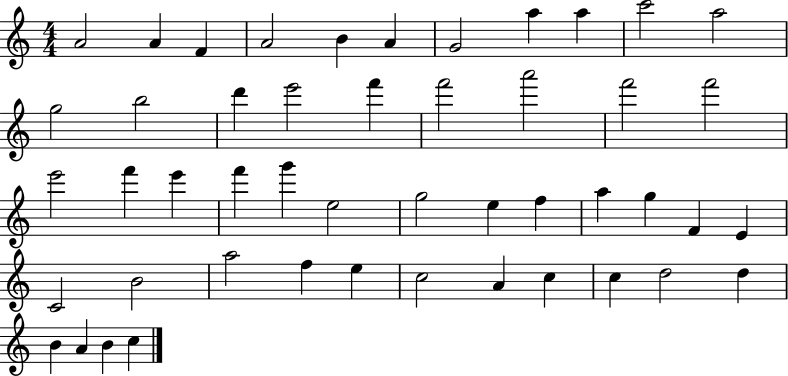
{
  \clef treble
  \numericTimeSignature
  \time 4/4
  \key c \major
  a'2 a'4 f'4 | a'2 b'4 a'4 | g'2 a''4 a''4 | c'''2 a''2 | \break g''2 b''2 | d'''4 e'''2 f'''4 | f'''2 a'''2 | f'''2 f'''2 | \break e'''2 f'''4 e'''4 | f'''4 g'''4 e''2 | g''2 e''4 f''4 | a''4 g''4 f'4 e'4 | \break c'2 b'2 | a''2 f''4 e''4 | c''2 a'4 c''4 | c''4 d''2 d''4 | \break b'4 a'4 b'4 c''4 | \bar "|."
}